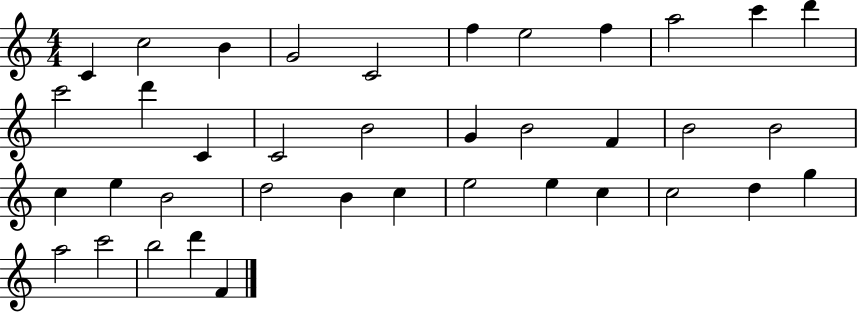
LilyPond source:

{
  \clef treble
  \numericTimeSignature
  \time 4/4
  \key c \major
  c'4 c''2 b'4 | g'2 c'2 | f''4 e''2 f''4 | a''2 c'''4 d'''4 | \break c'''2 d'''4 c'4 | c'2 b'2 | g'4 b'2 f'4 | b'2 b'2 | \break c''4 e''4 b'2 | d''2 b'4 c''4 | e''2 e''4 c''4 | c''2 d''4 g''4 | \break a''2 c'''2 | b''2 d'''4 f'4 | \bar "|."
}